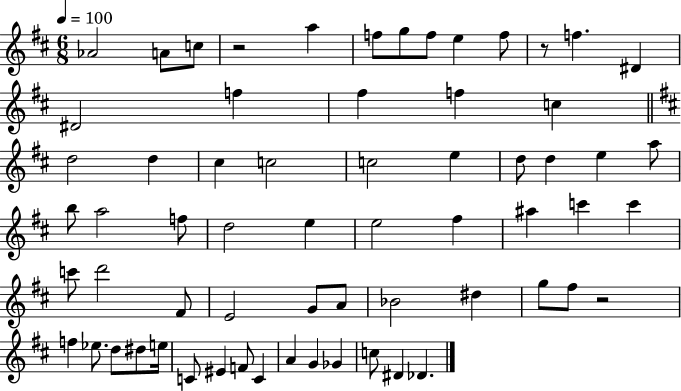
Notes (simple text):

Ab4/h A4/e C5/e R/h A5/q F5/e G5/e F5/e E5/q F5/e R/e F5/q. D#4/q D#4/h F5/q F#5/q F5/q C5/q D5/h D5/q C#5/q C5/h C5/h E5/q D5/e D5/q E5/q A5/e B5/e A5/h F5/e D5/h E5/q E5/h F#5/q A#5/q C6/q C6/q C6/e D6/h F#4/e E4/h G4/e A4/e Bb4/h D#5/q G5/e F#5/e R/h F5/q Eb5/e. D5/e D#5/e E5/s C4/e E#4/q F4/e C4/q A4/q G4/q Gb4/q C5/e D#4/q Db4/q.